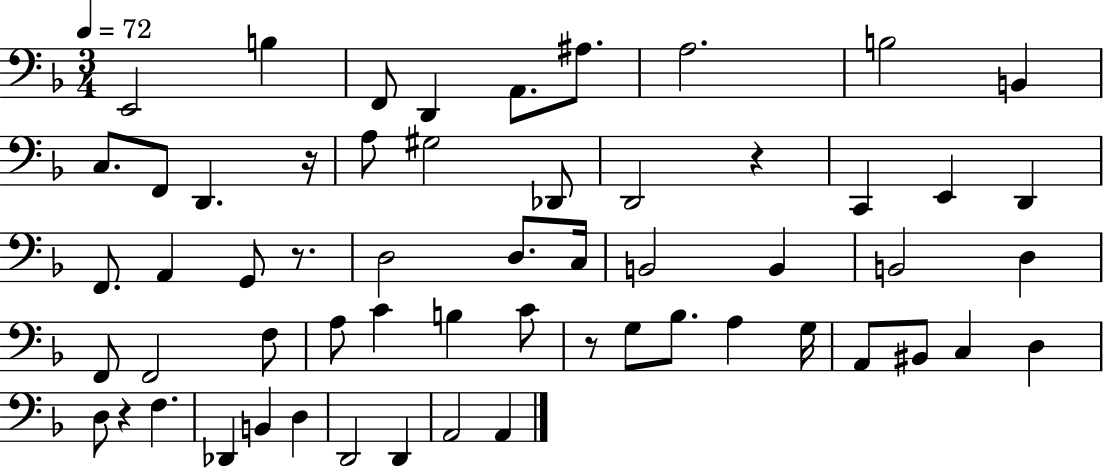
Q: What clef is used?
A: bass